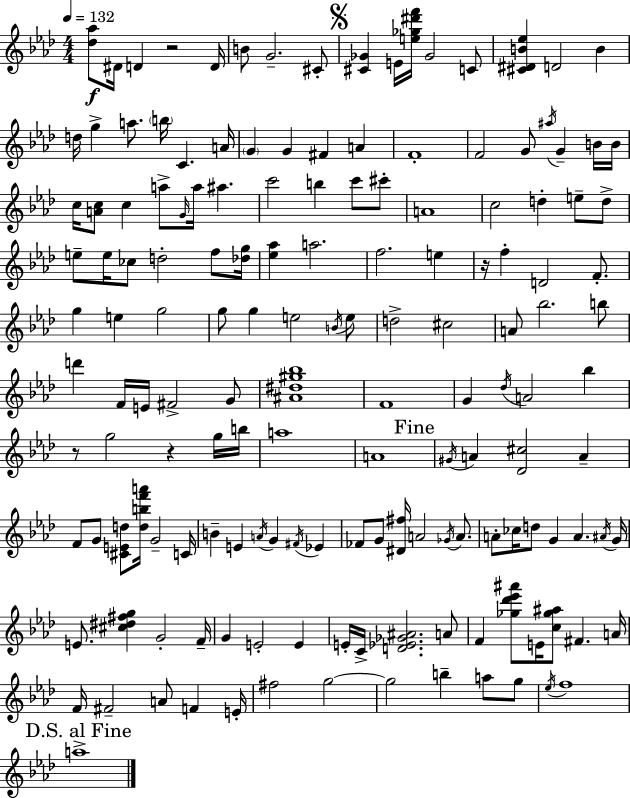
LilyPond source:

{
  \clef treble
  \numericTimeSignature
  \time 4/4
  \key f \minor
  \tempo 4 = 132
  <des'' aes''>8\f dis'16 d'4 r2 d'16 | b'8 g'2.-- cis'8-. | \mark \markup { \musicglyph "scripts.segno" } <cis' ges'>4 e'16 <e'' ges'' dis''' f'''>16 ges'2 c'8 | <cis' dis' b' ees''>4 d'2 b'4 | \break d''16 g''4-> a''8. \parenthesize b''16 c'4. a'16 | \parenthesize g'4 g'4 fis'4 a'4 | f'1-. | f'2 g'8 \acciaccatura { ais''16 } g'4-- b'16 b'16 | \break c''16 <a' c''>8 c''4 a''8-> \grace { g'16 } a''16 ais''4. | c'''2 b''4 c'''8 cis'''8-. | a'1 | c''2 d''4-. e''8-- d''8-> | \break e''8-- e''16 ces''8 d''2-. f''8 <des'' g''>16 | <ees'' aes''>4 a''2. | f''2. e''4 | r16 f''4-. d'2 f'8.-. | \break g''4 e''4 g''2 | g''8 g''4 e''2 \acciaccatura { b'16 } e''8 | d''2-> cis''2 | a'8 bes''2. b''8 | \break d'''4 f'16 e'16 fis'2-> g'8 | <ais' dis'' gis'' bes''>1 | f'1 | g'4 \acciaccatura { des''16 } a'2 bes''4 | \break r8 g''2 r4 g''16 b''16 | a''1 | a'1 | \once \override Score.RehearsalMark.break-visibility = #begin-of-line-invisible \once \override Score.RehearsalMark.self-alignment-X = #RIGHT \mark "Fine" \acciaccatura { gis'16 } a'4 <des' cis''>2 a'4-- | \break f'8 g'8 <cis' e' d''>8 <d'' b'' f''' a'''>16 g'2-- c'16 | b'4-- e'4 \acciaccatura { a'16 } g'4 \acciaccatura { fis'16 } ees'4 | fes'8 g'8 <dis' fis''>16 a'2 \acciaccatura { ges'16 } a'8. | a'8-. ces''16 d''8 g'4 a'4. \acciaccatura { ais'16 } g'16 | \break e'8. <cis'' dis'' fis'' g''>4 g'2-. f'16-- | g'4 e'2-. e'4 | e'16-. c'16-> <d' ees' ges' ais'>2. a'8 | f'4 <ges'' des''' ees''' ais'''>8 e'16 <c'' ges'' ais''>8 fis'4. a'16 | \break f'16 fis'2-- a'8 f'4 e'16-. | fis''2 g''2~ | g''2 b''4-- a''8 g''8 | \acciaccatura { ees''16 } f''1 | \break a''1-> | \once \override Score.RehearsalMark.break-visibility = #begin-of-line-invisible \once \override Score.RehearsalMark.self-alignment-X = #RIGHT \mark "D.S. al Fine" \bar "|."
}